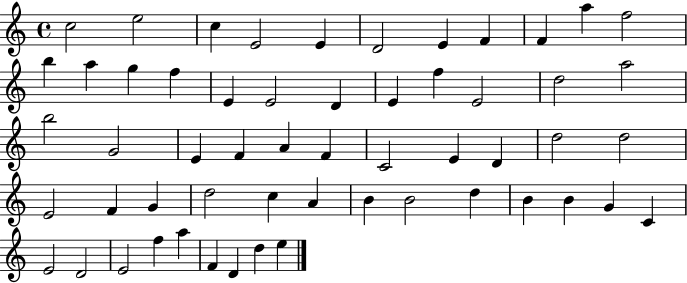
{
  \clef treble
  \time 4/4
  \defaultTimeSignature
  \key c \major
  c''2 e''2 | c''4 e'2 e'4 | d'2 e'4 f'4 | f'4 a''4 f''2 | \break b''4 a''4 g''4 f''4 | e'4 e'2 d'4 | e'4 f''4 e'2 | d''2 a''2 | \break b''2 g'2 | e'4 f'4 a'4 f'4 | c'2 e'4 d'4 | d''2 d''2 | \break e'2 f'4 g'4 | d''2 c''4 a'4 | b'4 b'2 d''4 | b'4 b'4 g'4 c'4 | \break e'2 d'2 | e'2 f''4 a''4 | f'4 d'4 d''4 e''4 | \bar "|."
}